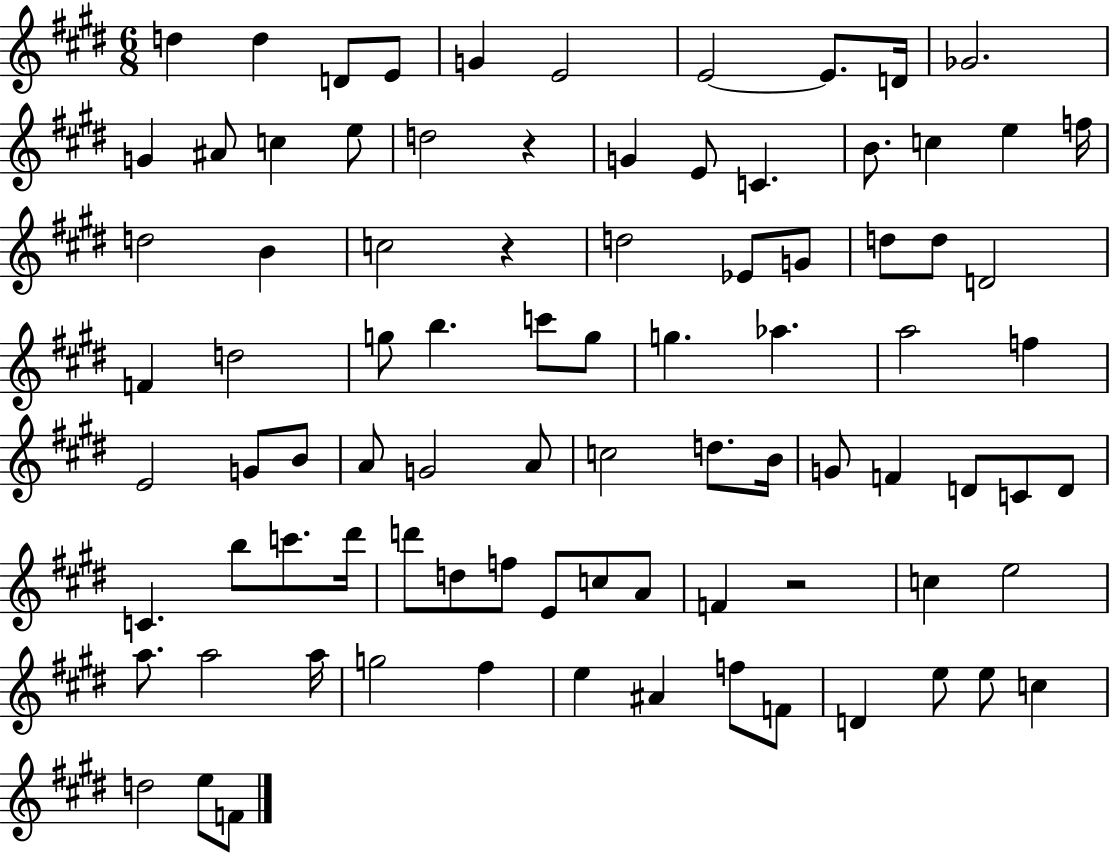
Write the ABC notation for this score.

X:1
T:
M:6/8
L:1/8
K:E
=d2 =d2 =D E | =G2 E4 | E4- E3/2 =D/2 | _G6 |
=G2 ^A =c2 e | =d4 z2 | =G2 E =C3 | B3/2 =c2 e2 =f/2 |
=d4 B2 | =c4 z2 | =d4 _E =G | =d =d =D4 |
=F2 =d4 | =g b3 =c' =g | =g3 _a3 | a4 =f2 |
E4 =G B | A =G4 A | =c4 =d3/2 B/2 | =G =F2 =D =C =D |
=C3 b =c'3/2 d'/2 | =d' =d =f E =c A | =F2 z4 | =c2 e4 |
a3/2 a4 a/2 | =g4 f2 | e2 ^A2 =f =F | =D2 e e =c2 |
=d4 e =F |]